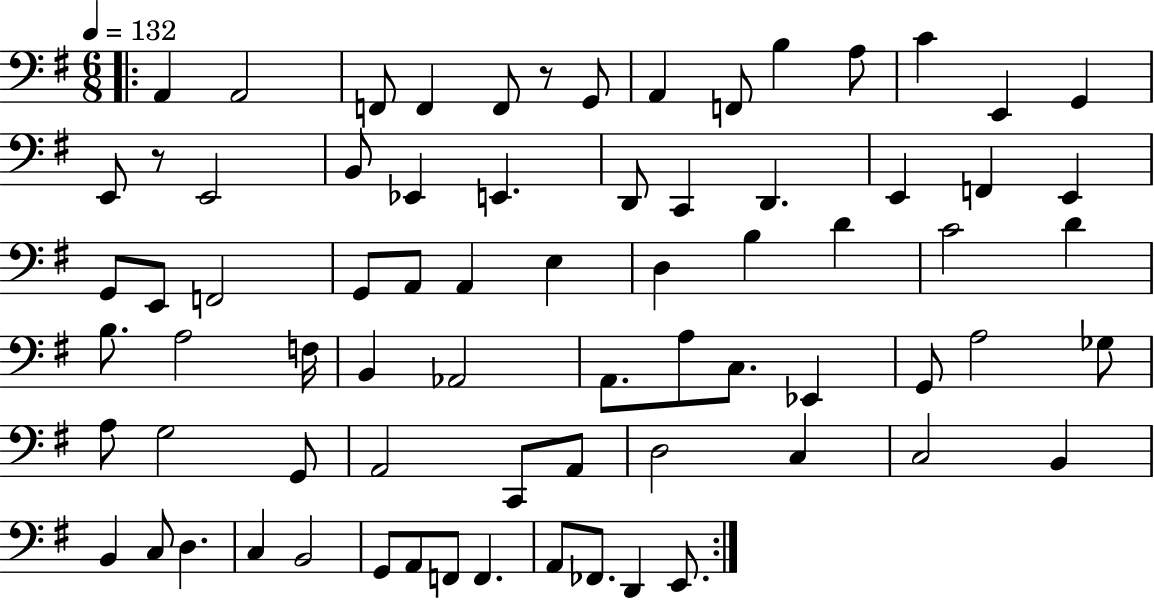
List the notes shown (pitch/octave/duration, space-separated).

A2/q A2/h F2/e F2/q F2/e R/e G2/e A2/q F2/e B3/q A3/e C4/q E2/q G2/q E2/e R/e E2/h B2/e Eb2/q E2/q. D2/e C2/q D2/q. E2/q F2/q E2/q G2/e E2/e F2/h G2/e A2/e A2/q E3/q D3/q B3/q D4/q C4/h D4/q B3/e. A3/h F3/s B2/q Ab2/h A2/e. A3/e C3/e. Eb2/q G2/e A3/h Gb3/e A3/e G3/h G2/e A2/h C2/e A2/e D3/h C3/q C3/h B2/q B2/q C3/e D3/q. C3/q B2/h G2/e A2/e F2/e F2/q. A2/e Fb2/e. D2/q E2/e.